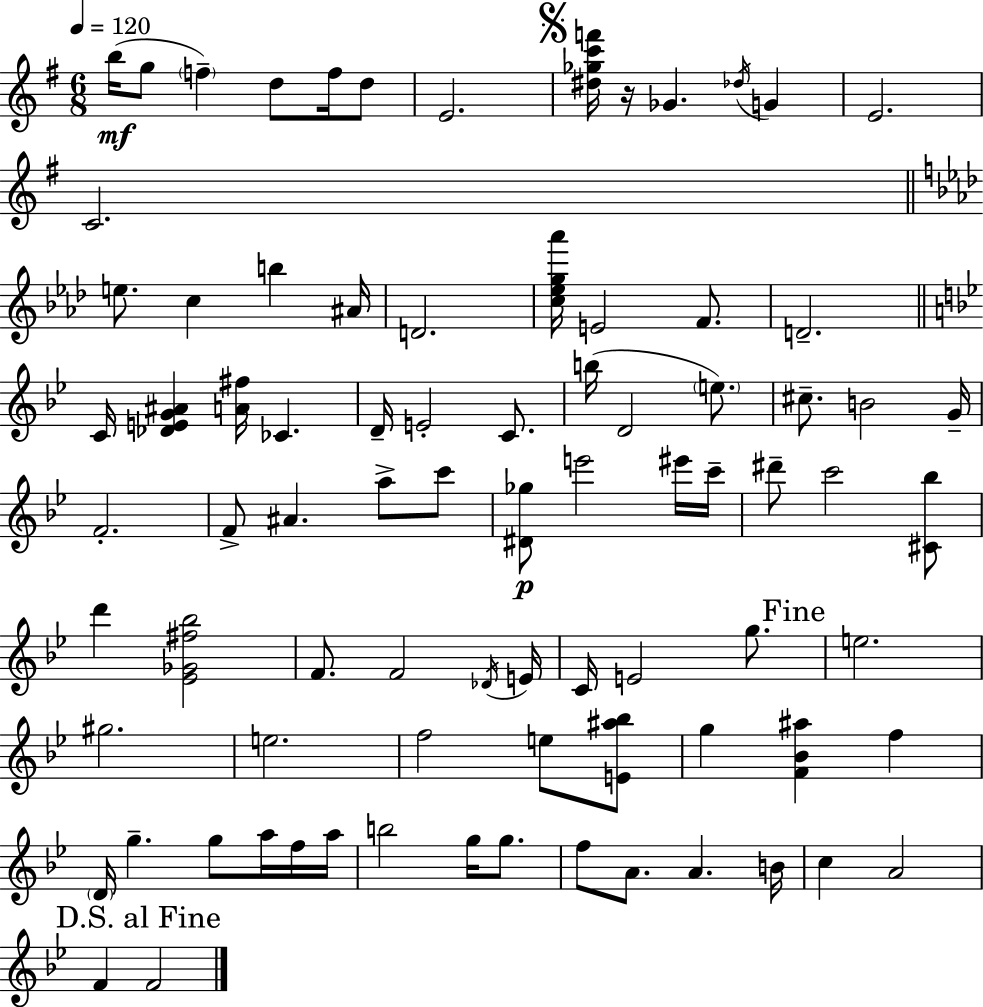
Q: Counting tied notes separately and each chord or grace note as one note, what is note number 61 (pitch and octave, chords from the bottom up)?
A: E5